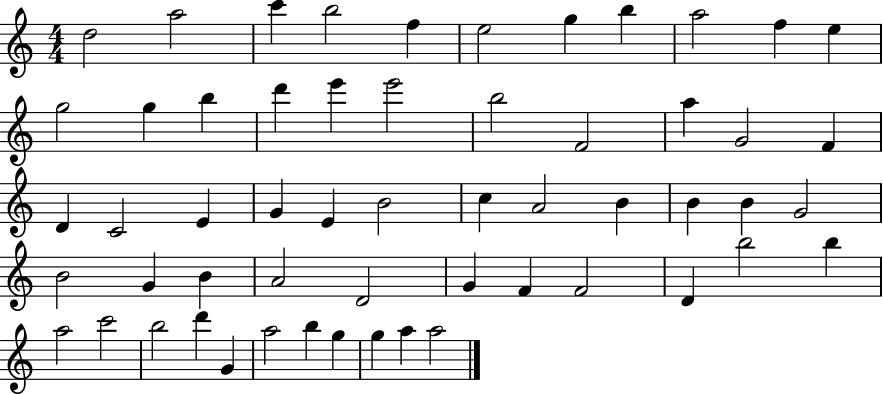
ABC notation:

X:1
T:
M:4/4
L:1/8
K:C
d4 a4 | c'2 b4 f2 | e4 g2 b2 | a4 f2 e2 |
g4 g2 b2 | d'2 e'2 e'4 | b4 F4 | a2 G4 F2 |
D2 C4 E2 | G2 E2 B4 | c2 A4 B2 | B2 B2 G4 |
B4 G2 B2 | A4 D4 | G2 F2 F4 | D2 b4 b2 |
a4 c'4 | b4 d'2 G2 | a4 b2 g2 | g2 a2 a4 |]